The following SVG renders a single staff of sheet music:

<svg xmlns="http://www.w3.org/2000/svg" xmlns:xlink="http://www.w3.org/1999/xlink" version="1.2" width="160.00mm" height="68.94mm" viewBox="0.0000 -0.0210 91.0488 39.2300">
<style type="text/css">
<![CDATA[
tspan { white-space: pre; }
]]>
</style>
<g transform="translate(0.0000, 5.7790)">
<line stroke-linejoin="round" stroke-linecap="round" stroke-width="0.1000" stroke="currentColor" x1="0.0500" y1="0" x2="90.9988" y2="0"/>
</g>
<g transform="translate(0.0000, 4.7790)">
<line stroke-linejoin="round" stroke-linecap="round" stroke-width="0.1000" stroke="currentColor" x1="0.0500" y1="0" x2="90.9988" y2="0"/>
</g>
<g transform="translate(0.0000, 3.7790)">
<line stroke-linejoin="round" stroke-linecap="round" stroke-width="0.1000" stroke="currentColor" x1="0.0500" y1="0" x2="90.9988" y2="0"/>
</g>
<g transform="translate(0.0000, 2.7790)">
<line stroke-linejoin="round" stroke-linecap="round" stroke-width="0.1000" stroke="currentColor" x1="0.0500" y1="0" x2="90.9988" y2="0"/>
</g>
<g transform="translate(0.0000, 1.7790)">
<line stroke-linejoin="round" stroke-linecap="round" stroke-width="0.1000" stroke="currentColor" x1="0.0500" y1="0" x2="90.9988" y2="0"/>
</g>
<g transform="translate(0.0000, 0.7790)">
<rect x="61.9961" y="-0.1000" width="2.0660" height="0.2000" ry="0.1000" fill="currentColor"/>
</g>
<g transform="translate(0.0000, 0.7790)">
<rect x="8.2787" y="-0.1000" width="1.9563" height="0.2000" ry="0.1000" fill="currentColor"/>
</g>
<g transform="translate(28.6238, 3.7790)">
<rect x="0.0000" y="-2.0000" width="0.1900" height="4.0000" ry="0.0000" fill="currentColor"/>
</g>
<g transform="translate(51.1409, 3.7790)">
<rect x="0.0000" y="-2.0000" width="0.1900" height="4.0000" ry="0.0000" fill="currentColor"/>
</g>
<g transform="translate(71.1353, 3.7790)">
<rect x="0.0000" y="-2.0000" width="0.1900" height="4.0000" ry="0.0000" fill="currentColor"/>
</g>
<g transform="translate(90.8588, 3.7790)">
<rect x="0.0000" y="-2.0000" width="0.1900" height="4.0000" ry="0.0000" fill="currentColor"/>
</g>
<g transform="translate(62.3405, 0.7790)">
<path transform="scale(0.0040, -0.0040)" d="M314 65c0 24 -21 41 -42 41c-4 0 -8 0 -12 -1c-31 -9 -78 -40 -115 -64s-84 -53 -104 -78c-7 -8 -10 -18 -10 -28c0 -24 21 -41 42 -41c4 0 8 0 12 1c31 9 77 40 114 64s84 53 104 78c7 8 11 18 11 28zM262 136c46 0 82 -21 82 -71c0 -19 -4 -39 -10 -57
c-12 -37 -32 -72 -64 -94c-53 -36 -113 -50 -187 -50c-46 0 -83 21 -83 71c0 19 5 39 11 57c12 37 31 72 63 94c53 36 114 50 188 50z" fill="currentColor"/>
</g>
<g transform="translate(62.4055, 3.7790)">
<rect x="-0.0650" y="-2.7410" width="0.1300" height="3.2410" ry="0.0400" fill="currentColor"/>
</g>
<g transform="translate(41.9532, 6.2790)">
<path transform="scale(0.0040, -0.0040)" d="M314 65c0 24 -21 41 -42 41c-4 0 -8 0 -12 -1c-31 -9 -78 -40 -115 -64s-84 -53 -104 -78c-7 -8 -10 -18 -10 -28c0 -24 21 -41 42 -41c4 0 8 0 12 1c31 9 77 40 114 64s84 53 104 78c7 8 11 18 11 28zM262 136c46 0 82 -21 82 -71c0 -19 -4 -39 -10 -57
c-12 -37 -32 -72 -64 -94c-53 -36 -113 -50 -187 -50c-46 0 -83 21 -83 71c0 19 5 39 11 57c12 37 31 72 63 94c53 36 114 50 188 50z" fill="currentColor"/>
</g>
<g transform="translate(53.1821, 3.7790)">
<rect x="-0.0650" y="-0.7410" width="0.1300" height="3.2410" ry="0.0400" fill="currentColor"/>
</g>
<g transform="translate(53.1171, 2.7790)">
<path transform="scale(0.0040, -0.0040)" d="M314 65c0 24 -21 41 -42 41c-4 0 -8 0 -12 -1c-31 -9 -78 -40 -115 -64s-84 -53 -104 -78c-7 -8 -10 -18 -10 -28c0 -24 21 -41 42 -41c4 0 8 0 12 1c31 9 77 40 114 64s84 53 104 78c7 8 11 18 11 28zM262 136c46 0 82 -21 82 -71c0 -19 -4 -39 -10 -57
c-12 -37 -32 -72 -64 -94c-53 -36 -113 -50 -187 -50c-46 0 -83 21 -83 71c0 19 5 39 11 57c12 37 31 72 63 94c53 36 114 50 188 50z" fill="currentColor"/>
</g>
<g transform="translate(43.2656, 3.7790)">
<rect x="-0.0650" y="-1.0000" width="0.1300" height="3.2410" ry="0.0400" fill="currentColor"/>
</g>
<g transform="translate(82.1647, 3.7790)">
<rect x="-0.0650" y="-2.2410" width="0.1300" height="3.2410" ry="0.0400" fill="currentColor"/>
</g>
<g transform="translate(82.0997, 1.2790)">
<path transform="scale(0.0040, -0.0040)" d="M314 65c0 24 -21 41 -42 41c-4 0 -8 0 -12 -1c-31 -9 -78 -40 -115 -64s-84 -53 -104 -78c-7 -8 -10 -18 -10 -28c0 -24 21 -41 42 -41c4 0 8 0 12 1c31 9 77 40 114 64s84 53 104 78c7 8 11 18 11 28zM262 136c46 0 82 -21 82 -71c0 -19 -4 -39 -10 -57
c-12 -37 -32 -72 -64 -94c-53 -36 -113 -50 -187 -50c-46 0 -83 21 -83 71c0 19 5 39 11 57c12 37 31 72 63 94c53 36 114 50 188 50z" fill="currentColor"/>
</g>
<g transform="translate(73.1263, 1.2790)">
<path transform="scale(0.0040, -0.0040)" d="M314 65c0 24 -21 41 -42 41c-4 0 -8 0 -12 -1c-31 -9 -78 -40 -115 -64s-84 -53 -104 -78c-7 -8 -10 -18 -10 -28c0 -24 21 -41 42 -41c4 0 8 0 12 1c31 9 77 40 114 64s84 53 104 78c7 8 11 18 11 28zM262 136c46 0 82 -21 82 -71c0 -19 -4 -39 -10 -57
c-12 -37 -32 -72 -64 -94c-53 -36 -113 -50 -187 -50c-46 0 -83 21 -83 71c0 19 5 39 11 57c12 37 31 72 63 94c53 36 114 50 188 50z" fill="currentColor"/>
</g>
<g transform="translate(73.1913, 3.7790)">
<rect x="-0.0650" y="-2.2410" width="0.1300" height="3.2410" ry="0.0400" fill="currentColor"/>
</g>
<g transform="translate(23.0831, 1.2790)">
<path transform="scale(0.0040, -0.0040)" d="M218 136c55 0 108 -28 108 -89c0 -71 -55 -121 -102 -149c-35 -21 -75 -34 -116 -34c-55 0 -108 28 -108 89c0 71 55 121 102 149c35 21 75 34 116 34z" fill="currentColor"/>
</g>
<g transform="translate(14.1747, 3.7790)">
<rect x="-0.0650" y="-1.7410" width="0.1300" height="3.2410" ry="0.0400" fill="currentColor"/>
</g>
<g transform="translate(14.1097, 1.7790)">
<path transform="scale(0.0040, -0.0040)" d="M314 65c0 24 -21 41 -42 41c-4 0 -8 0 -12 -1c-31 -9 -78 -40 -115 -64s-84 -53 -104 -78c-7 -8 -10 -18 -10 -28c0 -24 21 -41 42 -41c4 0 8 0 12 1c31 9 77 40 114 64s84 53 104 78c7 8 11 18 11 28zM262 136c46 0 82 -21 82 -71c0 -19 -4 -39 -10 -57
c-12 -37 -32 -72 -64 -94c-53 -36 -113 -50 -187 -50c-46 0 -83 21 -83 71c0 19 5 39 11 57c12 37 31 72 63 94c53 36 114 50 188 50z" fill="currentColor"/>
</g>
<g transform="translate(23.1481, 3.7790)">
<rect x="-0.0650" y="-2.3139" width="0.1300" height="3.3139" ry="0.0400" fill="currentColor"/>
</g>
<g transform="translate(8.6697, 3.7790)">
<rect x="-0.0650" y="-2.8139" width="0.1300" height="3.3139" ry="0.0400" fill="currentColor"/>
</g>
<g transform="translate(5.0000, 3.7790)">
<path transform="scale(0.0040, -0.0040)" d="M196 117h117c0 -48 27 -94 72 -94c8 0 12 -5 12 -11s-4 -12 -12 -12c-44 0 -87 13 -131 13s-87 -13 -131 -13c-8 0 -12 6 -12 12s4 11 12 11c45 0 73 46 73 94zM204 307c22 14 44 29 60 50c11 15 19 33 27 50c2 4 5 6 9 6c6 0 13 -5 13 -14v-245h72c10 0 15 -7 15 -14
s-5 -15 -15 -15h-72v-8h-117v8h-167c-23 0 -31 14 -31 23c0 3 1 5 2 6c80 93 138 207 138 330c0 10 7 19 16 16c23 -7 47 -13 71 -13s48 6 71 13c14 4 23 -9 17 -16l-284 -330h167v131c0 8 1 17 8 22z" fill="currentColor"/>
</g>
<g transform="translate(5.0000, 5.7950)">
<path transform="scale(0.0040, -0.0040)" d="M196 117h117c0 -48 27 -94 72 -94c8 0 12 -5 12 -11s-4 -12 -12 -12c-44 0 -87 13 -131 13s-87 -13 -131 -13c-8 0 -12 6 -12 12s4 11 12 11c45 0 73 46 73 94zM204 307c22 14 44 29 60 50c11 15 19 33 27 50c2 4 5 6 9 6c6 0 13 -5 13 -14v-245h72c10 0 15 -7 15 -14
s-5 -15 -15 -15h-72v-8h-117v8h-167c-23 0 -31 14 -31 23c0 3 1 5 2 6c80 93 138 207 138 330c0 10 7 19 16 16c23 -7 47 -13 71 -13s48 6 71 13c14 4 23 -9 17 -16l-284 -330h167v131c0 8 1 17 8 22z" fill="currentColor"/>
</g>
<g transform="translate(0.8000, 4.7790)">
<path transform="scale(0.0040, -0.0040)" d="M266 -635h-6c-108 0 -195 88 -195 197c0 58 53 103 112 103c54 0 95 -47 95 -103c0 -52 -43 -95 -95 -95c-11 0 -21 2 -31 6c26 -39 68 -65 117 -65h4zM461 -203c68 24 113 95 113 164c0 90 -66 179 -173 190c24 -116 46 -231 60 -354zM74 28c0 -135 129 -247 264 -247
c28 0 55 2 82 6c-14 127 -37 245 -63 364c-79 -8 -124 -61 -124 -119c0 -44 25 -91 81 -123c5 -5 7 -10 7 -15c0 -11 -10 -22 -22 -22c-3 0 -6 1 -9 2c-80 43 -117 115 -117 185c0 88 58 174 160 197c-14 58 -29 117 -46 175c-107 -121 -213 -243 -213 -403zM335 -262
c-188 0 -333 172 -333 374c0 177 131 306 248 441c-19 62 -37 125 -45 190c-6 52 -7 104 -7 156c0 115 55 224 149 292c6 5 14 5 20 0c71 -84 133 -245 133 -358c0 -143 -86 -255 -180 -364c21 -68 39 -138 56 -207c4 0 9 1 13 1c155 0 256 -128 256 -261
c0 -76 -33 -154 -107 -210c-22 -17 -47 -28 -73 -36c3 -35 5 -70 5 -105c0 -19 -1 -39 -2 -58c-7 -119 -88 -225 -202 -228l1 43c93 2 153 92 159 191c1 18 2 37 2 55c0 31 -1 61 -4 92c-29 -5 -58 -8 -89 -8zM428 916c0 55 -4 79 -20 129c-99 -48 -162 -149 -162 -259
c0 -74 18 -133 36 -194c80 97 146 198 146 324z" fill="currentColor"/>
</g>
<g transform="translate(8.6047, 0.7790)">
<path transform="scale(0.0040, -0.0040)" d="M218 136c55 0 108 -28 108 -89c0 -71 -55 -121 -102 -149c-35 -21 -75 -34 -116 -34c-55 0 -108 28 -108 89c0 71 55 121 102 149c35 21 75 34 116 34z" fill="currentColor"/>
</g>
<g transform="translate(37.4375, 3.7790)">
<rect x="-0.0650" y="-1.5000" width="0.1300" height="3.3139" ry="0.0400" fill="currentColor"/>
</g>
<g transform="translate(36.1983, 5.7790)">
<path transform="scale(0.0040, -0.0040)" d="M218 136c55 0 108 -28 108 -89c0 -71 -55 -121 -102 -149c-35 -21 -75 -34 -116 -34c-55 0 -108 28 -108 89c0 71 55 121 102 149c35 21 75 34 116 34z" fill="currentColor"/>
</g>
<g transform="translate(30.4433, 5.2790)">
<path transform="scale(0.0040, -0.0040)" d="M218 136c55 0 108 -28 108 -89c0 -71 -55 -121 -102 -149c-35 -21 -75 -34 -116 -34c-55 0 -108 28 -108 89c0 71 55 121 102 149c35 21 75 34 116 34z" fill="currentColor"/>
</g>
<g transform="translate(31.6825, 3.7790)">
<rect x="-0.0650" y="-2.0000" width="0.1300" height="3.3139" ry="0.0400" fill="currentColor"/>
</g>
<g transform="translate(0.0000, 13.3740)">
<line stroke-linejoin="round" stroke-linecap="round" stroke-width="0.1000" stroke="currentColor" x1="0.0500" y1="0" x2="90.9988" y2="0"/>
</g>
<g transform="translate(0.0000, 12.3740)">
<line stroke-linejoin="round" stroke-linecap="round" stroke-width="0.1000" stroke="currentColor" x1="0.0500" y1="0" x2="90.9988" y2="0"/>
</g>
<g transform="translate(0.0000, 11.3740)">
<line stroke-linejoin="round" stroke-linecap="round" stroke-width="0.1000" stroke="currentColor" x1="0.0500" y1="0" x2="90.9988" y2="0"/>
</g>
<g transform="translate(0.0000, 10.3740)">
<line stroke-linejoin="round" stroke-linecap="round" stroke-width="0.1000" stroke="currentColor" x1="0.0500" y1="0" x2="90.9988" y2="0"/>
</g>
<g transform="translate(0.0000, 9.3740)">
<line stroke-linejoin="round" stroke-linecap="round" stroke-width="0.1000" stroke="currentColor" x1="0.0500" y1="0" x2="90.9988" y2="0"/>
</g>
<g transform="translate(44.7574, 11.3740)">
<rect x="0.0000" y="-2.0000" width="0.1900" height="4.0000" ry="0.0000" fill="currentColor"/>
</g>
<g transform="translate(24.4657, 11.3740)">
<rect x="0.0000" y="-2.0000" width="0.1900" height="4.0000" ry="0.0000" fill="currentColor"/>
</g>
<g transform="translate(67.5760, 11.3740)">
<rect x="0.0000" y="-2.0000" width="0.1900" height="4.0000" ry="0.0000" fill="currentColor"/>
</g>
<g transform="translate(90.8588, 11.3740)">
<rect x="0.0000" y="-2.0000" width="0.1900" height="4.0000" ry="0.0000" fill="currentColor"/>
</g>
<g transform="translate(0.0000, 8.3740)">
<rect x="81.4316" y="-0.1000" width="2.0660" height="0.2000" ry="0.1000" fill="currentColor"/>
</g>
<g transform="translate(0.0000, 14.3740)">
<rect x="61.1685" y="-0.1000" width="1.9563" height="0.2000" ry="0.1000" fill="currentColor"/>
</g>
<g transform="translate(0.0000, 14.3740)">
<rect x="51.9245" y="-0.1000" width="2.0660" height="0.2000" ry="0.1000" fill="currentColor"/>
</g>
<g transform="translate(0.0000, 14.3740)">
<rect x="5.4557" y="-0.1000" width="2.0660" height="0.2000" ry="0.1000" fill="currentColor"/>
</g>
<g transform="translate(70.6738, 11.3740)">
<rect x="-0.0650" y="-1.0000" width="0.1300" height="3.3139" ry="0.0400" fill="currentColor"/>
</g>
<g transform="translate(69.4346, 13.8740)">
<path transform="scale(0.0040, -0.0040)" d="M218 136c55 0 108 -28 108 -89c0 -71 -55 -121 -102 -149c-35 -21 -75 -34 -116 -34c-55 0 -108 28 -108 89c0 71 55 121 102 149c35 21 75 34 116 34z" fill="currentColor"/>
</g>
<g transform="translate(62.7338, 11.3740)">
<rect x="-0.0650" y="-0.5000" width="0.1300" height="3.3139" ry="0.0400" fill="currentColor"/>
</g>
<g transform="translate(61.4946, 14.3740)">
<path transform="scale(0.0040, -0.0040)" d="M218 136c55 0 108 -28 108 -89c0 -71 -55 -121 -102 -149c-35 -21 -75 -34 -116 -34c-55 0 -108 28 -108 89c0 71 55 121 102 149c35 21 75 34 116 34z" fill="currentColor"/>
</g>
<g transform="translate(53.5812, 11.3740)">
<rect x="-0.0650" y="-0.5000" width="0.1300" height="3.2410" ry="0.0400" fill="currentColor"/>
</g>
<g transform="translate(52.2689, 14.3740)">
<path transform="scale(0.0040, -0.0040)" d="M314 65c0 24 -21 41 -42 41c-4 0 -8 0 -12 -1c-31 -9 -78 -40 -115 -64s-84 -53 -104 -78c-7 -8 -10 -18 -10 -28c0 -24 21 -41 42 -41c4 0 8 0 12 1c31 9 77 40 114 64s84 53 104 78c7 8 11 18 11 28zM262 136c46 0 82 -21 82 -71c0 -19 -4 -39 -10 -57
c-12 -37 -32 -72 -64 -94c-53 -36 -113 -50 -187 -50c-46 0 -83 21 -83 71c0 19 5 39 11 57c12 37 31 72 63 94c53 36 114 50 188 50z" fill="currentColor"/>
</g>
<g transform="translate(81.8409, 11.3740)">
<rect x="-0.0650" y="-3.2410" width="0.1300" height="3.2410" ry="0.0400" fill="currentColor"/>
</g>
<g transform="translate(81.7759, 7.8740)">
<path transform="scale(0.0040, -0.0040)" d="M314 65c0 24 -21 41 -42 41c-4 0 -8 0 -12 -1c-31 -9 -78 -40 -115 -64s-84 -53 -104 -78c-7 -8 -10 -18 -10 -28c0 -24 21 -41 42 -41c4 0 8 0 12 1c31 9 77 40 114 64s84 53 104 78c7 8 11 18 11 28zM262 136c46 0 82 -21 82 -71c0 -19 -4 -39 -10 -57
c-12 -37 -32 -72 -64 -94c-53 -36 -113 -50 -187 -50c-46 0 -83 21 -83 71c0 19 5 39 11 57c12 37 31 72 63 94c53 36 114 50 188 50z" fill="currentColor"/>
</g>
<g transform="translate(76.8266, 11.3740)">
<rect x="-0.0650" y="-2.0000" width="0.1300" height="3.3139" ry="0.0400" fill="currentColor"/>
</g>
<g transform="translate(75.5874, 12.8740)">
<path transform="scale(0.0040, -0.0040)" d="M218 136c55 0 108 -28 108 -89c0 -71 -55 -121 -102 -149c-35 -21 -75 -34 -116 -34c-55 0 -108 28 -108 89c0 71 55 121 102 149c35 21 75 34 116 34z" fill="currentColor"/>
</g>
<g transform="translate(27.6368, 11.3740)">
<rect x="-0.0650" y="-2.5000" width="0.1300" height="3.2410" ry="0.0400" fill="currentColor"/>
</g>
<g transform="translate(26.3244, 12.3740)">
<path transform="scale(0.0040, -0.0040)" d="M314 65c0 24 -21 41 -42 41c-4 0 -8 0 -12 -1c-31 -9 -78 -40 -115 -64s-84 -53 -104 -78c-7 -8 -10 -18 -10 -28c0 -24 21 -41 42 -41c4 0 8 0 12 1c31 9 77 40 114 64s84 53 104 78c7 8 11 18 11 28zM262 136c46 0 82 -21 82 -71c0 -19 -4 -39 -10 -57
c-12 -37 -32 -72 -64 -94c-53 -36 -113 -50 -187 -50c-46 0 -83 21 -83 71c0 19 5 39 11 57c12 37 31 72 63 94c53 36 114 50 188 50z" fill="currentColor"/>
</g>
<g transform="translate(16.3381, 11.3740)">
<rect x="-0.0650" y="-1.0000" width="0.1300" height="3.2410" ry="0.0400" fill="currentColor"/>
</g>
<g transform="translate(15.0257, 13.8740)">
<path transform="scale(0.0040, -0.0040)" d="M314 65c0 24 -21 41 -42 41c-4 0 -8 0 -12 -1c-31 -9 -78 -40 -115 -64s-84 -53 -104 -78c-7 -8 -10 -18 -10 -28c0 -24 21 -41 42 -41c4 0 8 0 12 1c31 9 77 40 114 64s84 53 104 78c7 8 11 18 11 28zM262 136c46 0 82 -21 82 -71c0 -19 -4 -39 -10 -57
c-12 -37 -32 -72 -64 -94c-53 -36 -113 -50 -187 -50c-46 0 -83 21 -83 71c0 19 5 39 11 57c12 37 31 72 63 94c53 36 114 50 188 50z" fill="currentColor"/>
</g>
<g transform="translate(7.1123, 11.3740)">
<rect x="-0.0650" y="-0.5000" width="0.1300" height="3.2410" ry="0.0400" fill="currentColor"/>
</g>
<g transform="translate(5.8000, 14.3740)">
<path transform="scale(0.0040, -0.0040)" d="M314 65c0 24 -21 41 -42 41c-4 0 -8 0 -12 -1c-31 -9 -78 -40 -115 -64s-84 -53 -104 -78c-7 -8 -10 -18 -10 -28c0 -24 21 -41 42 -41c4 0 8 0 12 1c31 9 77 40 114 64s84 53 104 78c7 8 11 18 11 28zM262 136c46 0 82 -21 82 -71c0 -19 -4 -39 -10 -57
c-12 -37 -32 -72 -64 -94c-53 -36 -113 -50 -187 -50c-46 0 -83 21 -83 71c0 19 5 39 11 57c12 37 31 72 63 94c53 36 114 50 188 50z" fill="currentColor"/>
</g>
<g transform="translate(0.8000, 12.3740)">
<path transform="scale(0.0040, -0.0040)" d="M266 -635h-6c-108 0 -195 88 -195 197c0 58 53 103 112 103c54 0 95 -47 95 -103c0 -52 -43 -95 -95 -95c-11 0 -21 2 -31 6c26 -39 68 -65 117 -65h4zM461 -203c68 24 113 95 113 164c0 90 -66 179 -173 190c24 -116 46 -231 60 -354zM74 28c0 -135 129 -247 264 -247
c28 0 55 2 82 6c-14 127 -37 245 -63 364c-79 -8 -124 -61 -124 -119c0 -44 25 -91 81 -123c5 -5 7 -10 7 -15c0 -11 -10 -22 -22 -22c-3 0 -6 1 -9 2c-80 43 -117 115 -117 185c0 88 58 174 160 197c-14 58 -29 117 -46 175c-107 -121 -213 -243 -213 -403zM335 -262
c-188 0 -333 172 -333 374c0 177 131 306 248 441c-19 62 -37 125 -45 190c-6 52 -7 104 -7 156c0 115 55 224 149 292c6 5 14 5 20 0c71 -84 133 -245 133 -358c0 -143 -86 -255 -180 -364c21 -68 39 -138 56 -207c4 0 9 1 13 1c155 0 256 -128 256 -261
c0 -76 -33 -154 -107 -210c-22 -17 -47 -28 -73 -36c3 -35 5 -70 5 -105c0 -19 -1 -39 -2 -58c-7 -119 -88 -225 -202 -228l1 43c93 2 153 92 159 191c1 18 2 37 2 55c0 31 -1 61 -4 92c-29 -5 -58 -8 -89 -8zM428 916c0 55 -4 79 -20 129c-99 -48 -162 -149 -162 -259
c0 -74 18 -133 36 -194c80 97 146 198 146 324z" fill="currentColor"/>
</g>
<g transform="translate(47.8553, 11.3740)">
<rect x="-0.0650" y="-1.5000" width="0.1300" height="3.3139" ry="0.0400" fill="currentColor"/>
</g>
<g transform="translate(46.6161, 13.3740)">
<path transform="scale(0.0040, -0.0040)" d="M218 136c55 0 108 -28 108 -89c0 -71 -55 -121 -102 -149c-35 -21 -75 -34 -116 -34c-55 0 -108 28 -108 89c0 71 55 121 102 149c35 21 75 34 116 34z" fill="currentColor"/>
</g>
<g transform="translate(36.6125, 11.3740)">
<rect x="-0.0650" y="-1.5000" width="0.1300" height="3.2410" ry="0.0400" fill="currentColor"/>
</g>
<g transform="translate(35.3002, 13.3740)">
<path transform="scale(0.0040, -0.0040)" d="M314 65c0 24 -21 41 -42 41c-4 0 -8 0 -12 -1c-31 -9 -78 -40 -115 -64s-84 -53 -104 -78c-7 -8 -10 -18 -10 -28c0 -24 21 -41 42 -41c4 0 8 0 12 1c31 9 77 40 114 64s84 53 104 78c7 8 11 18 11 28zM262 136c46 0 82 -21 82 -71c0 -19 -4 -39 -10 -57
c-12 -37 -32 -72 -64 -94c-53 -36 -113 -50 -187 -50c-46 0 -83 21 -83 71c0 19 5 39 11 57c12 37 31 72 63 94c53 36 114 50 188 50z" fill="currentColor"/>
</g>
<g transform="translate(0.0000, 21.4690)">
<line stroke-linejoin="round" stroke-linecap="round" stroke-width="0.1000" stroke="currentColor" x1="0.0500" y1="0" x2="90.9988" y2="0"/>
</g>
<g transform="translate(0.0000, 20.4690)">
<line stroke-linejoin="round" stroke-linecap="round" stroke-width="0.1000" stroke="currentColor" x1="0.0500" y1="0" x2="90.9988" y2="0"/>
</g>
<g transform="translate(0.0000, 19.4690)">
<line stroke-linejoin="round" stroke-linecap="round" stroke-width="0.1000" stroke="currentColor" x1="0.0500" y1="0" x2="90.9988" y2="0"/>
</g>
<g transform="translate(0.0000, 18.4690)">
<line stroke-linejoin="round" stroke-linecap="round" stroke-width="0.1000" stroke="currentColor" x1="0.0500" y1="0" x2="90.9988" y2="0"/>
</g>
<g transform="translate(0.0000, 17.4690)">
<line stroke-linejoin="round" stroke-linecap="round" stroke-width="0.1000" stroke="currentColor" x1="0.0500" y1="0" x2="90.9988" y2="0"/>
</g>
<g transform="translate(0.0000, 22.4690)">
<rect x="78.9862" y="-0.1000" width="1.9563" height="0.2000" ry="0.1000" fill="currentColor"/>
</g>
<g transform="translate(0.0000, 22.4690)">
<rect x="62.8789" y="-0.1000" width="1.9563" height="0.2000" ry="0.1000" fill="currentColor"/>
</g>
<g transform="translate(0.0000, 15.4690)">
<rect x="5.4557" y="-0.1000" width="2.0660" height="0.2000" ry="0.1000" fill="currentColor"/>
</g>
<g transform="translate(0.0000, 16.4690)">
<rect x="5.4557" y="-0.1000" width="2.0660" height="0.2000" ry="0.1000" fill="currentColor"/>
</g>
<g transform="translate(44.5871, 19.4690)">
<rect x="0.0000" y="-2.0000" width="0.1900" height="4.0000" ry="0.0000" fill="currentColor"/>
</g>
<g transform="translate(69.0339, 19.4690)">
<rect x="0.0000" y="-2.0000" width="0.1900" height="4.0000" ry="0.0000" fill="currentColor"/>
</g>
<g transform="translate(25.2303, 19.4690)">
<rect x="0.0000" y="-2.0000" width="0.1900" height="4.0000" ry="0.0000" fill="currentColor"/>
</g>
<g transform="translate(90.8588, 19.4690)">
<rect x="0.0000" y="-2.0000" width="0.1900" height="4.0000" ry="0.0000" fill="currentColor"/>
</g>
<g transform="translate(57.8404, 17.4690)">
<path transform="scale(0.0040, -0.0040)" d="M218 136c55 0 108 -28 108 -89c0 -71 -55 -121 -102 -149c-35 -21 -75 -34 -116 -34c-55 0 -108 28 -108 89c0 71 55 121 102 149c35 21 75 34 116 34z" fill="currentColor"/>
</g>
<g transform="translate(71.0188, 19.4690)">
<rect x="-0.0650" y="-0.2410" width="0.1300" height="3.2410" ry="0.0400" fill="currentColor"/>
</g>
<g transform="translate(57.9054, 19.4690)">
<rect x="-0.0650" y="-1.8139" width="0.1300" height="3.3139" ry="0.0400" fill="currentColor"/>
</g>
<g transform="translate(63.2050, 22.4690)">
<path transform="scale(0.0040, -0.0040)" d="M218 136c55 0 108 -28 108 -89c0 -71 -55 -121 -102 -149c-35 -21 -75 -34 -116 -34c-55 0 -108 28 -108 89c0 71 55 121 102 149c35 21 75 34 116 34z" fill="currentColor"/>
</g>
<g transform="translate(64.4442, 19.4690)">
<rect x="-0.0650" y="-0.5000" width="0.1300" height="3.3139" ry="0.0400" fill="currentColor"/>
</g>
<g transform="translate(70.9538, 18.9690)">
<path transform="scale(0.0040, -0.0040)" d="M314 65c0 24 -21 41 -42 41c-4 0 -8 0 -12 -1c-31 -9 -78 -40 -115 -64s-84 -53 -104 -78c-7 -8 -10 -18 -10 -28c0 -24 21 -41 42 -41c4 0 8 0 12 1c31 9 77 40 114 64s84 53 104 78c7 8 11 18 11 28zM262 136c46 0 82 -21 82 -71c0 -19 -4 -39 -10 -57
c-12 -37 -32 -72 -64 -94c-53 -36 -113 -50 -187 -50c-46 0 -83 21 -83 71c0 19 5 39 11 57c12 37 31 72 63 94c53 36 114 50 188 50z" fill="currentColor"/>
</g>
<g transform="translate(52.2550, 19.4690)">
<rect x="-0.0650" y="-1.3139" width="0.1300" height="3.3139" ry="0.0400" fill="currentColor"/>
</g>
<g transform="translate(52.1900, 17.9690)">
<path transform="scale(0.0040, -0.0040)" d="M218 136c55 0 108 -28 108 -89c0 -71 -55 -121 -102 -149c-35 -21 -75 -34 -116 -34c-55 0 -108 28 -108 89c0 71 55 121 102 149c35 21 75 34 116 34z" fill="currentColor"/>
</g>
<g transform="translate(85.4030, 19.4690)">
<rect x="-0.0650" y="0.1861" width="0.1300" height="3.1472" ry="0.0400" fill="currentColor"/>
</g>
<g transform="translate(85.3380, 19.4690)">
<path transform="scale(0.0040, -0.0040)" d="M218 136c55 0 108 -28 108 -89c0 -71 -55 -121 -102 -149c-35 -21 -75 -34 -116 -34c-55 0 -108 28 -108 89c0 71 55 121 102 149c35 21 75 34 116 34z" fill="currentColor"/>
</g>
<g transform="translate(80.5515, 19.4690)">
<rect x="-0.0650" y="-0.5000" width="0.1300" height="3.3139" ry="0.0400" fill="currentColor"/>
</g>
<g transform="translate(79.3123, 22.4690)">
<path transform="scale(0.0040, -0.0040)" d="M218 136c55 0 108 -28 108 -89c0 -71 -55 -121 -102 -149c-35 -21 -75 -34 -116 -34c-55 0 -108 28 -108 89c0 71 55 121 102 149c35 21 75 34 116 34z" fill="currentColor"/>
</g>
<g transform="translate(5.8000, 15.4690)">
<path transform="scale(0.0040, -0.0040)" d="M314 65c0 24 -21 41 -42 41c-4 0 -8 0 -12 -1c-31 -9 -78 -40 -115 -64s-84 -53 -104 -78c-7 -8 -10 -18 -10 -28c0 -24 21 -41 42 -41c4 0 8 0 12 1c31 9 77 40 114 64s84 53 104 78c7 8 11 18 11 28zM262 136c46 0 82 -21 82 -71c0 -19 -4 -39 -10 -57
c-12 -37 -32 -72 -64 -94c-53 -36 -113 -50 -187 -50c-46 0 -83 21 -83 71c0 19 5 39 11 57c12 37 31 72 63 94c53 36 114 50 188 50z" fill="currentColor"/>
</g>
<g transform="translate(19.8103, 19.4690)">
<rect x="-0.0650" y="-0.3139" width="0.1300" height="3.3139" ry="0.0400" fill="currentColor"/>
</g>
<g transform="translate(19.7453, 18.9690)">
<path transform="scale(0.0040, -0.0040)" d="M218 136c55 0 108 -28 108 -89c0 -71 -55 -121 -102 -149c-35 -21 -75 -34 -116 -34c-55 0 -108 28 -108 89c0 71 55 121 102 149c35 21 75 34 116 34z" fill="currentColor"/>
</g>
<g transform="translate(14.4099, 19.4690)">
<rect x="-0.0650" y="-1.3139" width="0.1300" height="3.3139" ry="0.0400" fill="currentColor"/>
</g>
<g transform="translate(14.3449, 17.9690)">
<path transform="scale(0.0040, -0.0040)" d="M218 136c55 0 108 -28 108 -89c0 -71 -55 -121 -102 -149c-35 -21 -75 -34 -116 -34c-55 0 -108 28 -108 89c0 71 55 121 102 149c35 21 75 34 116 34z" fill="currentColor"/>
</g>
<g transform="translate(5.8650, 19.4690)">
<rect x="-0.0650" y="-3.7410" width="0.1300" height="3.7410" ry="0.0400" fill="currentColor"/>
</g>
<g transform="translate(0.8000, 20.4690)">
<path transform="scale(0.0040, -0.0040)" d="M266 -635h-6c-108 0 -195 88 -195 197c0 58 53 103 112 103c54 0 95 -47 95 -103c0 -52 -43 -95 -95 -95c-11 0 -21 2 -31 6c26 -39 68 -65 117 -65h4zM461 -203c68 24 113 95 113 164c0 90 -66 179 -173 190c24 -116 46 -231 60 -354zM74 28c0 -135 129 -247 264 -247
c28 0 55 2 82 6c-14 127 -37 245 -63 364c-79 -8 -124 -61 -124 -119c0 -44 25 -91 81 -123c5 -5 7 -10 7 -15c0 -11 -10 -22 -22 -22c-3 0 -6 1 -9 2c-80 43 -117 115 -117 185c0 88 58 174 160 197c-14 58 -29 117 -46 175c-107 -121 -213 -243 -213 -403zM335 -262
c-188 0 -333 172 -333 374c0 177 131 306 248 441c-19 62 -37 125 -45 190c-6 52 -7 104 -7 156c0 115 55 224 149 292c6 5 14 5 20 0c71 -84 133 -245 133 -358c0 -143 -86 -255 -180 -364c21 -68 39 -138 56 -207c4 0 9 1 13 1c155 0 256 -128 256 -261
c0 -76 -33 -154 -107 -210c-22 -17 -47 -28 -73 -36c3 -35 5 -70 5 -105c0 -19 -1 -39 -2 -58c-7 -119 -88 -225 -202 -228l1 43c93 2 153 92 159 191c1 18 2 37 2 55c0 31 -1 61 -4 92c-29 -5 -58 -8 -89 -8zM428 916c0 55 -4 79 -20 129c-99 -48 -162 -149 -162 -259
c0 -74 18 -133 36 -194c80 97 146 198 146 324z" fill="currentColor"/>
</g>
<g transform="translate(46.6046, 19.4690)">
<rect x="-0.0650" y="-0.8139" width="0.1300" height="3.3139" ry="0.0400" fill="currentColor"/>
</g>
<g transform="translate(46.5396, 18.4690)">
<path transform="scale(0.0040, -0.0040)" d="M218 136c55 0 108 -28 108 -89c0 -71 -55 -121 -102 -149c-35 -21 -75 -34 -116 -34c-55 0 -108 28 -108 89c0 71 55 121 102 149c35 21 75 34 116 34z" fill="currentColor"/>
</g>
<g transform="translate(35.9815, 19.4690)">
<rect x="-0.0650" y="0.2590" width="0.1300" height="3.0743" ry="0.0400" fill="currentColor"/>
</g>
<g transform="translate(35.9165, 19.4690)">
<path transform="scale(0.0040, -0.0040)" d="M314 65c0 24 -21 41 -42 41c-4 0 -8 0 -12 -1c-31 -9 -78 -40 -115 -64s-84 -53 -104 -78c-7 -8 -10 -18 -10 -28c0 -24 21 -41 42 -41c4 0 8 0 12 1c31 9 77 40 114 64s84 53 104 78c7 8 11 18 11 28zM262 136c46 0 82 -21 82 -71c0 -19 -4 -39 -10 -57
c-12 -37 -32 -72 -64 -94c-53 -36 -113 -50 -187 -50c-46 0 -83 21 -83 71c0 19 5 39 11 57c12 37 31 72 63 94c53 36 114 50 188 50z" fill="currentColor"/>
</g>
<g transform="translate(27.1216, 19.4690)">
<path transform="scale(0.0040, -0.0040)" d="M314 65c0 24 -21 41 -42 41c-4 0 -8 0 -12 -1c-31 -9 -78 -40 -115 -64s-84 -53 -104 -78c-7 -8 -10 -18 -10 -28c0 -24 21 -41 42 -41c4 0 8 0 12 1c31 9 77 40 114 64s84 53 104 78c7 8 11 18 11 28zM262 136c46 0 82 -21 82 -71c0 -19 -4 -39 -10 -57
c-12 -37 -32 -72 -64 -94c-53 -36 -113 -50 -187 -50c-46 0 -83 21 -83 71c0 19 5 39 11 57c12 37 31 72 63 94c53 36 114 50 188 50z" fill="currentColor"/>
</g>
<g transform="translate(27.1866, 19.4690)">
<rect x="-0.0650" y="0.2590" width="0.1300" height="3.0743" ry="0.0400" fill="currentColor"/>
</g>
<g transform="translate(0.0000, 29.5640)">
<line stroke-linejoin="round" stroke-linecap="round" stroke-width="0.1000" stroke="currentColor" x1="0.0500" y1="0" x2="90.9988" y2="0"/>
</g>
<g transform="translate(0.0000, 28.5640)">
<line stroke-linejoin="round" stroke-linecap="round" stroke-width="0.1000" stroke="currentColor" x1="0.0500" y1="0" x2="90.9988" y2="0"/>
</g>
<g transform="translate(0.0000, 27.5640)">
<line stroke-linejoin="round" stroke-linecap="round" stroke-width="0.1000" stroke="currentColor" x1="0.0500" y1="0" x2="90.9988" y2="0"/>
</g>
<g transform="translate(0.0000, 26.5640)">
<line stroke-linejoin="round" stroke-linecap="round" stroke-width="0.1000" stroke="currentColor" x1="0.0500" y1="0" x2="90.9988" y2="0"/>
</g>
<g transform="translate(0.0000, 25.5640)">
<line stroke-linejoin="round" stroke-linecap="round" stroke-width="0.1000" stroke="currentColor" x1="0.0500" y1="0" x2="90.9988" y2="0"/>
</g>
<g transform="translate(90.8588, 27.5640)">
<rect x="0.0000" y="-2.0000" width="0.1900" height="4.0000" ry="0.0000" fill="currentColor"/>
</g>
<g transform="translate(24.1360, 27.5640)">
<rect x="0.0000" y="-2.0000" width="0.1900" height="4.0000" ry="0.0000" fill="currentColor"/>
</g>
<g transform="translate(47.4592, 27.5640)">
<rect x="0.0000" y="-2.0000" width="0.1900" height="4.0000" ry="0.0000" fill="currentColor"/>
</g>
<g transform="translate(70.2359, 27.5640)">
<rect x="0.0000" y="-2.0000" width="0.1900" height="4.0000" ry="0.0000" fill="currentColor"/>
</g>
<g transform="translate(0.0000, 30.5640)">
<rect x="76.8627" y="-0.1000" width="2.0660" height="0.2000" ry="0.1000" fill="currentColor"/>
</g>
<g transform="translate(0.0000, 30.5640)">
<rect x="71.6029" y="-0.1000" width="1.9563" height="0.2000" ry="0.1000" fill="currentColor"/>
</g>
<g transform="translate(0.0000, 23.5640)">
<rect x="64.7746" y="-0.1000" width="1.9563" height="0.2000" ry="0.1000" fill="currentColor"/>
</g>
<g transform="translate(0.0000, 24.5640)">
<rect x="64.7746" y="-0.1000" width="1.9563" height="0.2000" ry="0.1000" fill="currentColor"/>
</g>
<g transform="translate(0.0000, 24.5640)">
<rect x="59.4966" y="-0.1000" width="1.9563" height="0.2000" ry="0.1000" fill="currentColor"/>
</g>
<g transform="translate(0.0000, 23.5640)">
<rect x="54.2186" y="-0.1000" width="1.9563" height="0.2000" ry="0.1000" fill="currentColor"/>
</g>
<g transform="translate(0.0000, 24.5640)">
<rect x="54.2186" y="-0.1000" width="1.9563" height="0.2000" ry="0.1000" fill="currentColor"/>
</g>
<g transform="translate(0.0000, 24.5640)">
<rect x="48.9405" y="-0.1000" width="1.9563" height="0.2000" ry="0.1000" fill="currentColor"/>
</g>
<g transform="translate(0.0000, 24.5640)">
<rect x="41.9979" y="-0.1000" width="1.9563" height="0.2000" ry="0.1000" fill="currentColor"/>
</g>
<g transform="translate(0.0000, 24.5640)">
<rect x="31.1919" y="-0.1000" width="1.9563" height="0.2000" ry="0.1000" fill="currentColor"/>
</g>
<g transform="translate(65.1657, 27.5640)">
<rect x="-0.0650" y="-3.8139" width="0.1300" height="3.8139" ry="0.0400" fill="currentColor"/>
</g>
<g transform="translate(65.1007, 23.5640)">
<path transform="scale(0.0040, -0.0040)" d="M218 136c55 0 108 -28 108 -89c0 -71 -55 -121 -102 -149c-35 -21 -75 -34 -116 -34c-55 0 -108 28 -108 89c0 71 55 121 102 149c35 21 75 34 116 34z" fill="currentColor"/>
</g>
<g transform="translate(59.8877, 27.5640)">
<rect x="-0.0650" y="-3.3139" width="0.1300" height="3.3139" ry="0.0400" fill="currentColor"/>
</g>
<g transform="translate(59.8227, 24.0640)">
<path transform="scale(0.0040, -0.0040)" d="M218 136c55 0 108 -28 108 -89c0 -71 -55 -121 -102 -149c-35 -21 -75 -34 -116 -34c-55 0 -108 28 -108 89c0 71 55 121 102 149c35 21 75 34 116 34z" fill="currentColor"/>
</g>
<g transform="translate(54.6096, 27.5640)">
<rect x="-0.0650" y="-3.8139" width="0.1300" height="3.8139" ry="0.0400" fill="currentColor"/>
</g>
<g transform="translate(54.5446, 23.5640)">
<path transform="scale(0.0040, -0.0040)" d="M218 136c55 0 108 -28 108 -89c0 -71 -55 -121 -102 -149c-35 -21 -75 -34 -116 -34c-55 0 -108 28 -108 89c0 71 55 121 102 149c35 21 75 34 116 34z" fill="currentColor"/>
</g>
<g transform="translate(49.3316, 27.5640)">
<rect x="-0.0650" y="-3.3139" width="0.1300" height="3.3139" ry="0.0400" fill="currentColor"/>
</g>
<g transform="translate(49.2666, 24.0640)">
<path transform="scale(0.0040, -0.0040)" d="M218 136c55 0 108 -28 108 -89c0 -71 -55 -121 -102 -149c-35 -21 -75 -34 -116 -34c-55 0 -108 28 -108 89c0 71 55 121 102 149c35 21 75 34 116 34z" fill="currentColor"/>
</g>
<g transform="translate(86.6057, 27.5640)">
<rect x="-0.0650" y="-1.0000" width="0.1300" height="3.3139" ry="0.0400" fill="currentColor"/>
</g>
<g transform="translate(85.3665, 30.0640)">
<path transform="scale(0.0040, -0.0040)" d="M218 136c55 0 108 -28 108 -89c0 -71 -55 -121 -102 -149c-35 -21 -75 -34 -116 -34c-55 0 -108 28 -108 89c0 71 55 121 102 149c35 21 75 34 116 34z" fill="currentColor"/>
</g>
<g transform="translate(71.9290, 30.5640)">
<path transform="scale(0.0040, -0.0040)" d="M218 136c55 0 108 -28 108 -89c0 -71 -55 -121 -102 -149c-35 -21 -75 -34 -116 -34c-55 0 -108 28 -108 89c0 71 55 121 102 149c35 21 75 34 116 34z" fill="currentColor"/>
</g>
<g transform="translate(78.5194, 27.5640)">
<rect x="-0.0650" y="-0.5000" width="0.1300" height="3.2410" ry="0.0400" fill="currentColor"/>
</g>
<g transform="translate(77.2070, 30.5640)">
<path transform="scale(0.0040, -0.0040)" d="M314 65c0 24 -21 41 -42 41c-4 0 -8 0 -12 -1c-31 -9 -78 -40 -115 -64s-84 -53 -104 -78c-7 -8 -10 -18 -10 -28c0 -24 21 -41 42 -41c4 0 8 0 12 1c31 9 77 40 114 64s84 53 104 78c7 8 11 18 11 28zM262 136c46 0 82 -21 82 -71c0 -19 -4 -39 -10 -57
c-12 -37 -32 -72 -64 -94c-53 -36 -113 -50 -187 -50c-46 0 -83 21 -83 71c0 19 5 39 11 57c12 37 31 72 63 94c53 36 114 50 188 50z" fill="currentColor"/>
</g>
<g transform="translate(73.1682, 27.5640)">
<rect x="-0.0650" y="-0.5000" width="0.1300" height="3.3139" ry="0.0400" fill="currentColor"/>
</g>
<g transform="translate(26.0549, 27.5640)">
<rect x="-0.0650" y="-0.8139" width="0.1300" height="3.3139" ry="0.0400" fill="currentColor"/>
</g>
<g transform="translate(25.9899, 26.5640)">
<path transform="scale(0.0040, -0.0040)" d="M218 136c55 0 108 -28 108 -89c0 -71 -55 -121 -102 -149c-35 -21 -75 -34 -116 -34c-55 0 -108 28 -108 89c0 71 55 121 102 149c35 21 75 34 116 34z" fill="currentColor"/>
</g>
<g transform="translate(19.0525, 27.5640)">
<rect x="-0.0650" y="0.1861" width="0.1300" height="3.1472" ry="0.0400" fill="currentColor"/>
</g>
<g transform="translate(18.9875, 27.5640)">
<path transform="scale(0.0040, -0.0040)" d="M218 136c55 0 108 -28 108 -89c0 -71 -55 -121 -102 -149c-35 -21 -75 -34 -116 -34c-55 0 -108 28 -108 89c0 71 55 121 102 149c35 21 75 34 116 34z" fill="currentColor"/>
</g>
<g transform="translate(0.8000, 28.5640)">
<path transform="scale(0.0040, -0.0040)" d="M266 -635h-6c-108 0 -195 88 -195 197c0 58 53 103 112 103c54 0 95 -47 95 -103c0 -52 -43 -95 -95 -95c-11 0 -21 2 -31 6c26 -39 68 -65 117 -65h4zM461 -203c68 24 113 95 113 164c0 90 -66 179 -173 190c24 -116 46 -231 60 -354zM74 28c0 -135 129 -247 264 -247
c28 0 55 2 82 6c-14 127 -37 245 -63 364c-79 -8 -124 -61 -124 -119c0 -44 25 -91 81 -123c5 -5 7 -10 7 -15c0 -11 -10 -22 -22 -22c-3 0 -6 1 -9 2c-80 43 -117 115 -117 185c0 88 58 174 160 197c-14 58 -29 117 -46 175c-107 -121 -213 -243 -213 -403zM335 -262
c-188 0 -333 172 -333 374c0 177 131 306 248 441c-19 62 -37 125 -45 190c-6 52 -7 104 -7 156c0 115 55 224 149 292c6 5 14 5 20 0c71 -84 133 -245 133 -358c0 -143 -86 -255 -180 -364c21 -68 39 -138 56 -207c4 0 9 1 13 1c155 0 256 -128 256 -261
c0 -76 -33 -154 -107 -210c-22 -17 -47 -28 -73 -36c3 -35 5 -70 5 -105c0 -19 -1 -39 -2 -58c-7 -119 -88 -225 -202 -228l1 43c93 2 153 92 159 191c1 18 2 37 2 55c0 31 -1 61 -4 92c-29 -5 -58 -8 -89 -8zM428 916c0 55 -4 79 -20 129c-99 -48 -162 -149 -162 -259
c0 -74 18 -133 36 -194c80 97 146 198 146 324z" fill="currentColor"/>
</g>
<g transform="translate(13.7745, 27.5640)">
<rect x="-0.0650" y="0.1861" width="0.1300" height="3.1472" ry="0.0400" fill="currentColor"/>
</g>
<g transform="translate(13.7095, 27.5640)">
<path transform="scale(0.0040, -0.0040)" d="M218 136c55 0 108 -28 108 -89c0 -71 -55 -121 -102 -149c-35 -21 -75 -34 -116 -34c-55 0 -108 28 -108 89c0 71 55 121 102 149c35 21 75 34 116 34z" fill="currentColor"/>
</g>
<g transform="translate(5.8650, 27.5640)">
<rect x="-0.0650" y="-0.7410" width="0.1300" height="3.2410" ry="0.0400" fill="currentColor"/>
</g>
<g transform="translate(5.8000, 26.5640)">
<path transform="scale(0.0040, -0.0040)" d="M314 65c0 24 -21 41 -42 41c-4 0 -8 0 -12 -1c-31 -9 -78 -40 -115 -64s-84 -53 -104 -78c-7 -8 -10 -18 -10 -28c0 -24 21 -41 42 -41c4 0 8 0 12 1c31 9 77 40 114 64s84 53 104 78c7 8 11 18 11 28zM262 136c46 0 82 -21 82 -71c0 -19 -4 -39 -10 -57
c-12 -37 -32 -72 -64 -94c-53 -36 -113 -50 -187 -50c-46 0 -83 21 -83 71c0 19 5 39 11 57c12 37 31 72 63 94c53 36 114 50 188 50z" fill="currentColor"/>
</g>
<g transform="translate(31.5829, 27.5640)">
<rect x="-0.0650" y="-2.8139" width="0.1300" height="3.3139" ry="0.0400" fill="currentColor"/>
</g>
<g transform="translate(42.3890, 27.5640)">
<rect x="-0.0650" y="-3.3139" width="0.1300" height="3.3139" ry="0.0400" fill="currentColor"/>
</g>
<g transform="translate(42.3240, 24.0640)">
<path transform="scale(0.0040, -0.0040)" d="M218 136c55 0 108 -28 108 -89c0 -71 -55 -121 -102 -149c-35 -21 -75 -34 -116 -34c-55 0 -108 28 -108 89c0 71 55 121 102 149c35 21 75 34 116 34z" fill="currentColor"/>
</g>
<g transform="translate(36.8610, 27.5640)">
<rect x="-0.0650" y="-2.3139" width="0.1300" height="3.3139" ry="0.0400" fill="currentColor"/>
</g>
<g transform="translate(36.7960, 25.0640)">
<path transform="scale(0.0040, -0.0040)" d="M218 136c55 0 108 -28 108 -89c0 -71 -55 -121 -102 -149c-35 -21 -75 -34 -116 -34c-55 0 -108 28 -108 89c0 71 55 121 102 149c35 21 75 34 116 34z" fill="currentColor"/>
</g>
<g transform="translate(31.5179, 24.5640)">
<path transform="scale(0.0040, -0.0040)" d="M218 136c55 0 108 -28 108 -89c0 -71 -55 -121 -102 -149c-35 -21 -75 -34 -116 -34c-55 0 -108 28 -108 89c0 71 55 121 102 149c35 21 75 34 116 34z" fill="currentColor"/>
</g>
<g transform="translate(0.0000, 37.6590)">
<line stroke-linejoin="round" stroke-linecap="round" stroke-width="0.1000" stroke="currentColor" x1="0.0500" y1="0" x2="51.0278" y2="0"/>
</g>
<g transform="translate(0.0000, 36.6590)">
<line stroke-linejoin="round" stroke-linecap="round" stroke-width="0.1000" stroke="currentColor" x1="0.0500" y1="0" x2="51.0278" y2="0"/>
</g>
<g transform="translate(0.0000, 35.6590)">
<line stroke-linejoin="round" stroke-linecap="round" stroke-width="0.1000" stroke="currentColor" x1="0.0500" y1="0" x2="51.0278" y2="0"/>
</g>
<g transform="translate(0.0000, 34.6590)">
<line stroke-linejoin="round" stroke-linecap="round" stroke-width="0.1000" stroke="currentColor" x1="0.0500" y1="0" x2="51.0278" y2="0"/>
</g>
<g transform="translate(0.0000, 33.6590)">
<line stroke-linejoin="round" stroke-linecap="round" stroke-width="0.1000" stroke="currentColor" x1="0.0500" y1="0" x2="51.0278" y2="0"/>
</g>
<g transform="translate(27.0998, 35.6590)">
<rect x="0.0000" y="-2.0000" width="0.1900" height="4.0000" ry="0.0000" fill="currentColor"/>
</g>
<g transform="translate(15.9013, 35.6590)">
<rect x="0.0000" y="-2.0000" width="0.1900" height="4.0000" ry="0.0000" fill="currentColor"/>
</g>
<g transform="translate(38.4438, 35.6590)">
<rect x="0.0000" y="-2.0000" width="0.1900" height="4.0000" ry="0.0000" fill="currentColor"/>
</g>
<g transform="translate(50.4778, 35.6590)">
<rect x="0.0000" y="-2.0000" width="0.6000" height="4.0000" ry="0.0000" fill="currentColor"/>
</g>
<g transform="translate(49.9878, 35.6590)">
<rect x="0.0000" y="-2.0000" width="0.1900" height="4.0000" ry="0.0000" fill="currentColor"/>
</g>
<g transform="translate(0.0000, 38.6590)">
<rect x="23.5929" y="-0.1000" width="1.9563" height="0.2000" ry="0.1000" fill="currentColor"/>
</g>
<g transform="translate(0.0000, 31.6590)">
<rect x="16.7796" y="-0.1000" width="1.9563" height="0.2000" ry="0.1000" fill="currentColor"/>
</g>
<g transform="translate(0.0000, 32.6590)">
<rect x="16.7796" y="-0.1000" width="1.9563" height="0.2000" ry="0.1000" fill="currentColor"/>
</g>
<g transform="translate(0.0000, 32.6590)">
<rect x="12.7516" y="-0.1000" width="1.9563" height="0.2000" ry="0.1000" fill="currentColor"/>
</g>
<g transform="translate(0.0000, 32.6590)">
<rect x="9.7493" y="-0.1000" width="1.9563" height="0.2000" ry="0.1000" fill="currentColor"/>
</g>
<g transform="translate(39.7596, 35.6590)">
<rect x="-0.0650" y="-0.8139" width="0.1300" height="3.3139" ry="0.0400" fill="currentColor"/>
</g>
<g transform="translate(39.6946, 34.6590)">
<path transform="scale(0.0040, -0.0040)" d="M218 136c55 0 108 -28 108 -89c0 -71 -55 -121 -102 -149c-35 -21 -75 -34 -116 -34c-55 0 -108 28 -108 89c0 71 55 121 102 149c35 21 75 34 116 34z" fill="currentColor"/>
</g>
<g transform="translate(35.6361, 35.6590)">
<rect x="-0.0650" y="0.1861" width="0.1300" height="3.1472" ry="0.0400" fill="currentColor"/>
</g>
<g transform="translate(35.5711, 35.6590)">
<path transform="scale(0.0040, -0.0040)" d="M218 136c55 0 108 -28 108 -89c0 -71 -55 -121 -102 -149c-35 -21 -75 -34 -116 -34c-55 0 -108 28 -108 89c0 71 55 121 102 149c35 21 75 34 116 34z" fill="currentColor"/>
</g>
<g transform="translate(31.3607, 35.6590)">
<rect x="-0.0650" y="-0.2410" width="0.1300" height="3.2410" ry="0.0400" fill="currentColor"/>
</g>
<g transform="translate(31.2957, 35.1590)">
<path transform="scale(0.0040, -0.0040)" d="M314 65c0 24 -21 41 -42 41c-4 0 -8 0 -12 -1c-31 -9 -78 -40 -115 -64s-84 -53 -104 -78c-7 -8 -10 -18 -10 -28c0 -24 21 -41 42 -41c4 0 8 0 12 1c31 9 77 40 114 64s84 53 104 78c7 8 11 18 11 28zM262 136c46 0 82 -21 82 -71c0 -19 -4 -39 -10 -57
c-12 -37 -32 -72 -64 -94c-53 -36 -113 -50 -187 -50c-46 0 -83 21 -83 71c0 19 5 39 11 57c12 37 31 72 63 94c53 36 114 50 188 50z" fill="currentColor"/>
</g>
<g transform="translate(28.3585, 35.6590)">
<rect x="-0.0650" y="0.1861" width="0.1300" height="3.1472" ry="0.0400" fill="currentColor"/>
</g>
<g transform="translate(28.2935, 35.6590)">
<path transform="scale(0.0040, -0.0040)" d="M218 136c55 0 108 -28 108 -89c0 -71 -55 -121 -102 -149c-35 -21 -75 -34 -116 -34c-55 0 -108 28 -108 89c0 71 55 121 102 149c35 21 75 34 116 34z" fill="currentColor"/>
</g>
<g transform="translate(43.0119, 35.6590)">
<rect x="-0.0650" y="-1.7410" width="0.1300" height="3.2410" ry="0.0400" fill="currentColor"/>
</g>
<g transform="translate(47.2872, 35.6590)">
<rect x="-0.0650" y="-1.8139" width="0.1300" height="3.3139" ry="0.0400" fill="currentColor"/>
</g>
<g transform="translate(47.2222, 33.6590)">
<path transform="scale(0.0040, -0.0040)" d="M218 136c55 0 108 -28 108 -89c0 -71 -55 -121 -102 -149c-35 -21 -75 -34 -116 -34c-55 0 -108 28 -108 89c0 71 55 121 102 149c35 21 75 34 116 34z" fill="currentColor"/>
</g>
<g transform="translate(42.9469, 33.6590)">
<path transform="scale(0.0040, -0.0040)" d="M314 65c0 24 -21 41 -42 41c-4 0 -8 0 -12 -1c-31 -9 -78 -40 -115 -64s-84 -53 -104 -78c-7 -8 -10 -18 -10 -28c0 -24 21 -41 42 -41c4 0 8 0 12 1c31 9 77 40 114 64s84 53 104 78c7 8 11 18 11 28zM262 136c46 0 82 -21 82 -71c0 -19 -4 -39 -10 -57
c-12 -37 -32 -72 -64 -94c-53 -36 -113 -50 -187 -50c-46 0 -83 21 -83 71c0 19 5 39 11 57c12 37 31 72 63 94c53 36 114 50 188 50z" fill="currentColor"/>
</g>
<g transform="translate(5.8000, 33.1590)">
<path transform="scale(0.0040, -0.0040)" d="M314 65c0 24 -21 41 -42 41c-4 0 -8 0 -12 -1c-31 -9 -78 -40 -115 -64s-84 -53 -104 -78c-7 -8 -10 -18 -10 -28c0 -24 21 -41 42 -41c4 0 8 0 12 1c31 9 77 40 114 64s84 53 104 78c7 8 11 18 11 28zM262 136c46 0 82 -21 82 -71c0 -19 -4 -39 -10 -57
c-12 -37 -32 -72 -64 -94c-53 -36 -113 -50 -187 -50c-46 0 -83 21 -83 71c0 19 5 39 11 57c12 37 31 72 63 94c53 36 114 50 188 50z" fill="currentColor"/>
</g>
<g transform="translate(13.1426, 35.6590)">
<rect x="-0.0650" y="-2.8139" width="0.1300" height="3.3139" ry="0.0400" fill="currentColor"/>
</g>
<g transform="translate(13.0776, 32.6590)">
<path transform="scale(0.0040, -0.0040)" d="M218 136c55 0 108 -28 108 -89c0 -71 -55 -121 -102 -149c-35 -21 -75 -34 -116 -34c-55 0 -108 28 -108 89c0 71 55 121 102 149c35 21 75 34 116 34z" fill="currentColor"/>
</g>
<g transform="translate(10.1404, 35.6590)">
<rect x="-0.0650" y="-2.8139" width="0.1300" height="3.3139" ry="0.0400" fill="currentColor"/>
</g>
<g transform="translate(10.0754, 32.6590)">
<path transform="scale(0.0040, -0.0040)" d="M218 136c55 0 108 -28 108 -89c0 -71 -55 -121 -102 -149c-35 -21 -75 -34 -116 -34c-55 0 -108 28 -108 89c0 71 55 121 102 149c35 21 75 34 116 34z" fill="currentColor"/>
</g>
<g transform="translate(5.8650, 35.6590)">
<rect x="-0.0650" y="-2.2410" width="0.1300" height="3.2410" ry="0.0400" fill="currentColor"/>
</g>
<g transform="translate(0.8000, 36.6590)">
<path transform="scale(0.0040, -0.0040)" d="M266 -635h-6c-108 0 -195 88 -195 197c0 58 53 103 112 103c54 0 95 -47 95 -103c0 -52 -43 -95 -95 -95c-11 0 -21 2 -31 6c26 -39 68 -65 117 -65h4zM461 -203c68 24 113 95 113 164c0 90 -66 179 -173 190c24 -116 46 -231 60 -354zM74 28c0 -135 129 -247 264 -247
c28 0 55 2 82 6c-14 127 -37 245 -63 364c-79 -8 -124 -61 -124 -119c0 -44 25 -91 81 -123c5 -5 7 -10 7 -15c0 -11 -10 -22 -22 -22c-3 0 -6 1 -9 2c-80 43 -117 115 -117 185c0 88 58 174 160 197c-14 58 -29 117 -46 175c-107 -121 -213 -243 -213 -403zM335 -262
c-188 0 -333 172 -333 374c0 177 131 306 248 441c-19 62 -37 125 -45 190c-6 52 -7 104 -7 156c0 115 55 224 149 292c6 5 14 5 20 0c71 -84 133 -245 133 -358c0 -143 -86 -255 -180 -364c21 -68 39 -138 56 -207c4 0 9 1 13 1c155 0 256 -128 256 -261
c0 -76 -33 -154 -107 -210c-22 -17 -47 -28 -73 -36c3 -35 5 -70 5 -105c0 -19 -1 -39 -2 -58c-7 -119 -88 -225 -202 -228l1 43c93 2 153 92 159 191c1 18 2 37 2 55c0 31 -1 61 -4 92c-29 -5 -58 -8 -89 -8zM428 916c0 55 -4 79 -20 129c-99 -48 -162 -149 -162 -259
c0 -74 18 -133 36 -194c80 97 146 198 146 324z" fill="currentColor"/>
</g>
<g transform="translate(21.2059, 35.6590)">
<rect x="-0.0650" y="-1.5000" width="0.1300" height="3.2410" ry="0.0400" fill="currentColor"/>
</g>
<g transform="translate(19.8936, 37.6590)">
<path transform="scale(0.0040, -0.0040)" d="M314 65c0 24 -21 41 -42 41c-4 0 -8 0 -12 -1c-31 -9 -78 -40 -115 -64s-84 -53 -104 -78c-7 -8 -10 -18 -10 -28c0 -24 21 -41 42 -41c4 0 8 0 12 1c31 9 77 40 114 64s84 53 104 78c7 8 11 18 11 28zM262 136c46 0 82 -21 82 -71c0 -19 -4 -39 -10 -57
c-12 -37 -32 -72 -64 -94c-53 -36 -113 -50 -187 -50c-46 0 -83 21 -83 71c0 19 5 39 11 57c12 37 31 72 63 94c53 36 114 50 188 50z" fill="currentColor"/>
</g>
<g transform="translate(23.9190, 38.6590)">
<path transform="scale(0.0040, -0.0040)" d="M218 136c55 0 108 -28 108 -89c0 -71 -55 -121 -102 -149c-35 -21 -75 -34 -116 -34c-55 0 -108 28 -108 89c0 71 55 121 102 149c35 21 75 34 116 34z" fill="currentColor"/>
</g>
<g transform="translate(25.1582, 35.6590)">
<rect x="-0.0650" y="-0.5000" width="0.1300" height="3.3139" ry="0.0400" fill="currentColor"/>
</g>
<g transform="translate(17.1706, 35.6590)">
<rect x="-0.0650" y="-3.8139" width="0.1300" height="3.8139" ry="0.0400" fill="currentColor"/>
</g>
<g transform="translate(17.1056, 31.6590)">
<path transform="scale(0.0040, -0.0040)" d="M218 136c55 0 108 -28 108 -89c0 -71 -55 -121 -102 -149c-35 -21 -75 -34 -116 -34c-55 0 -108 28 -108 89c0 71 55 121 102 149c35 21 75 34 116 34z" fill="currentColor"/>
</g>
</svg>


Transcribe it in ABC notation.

X:1
T:
M:4/4
L:1/8
K:C
a2 f4 g2 | F2 E2 D4 | d4 a4 | g4 g4 |
C4 D4 | G4 E4 | E2 C4 C2 | D2 F2 b4 |
c'4 e2 c2 | B4 B4 | d2 e2 f2 C2 | c4 C2 B2 |
d4 B2 B2 | d2 a2 g2 b2 | b2 c'2 b2 c'2 | C2 C4 D2 |
g4 a2 a2 | c'2 E4 C2 | B2 c4 B2 | d2 f4 f2 |]